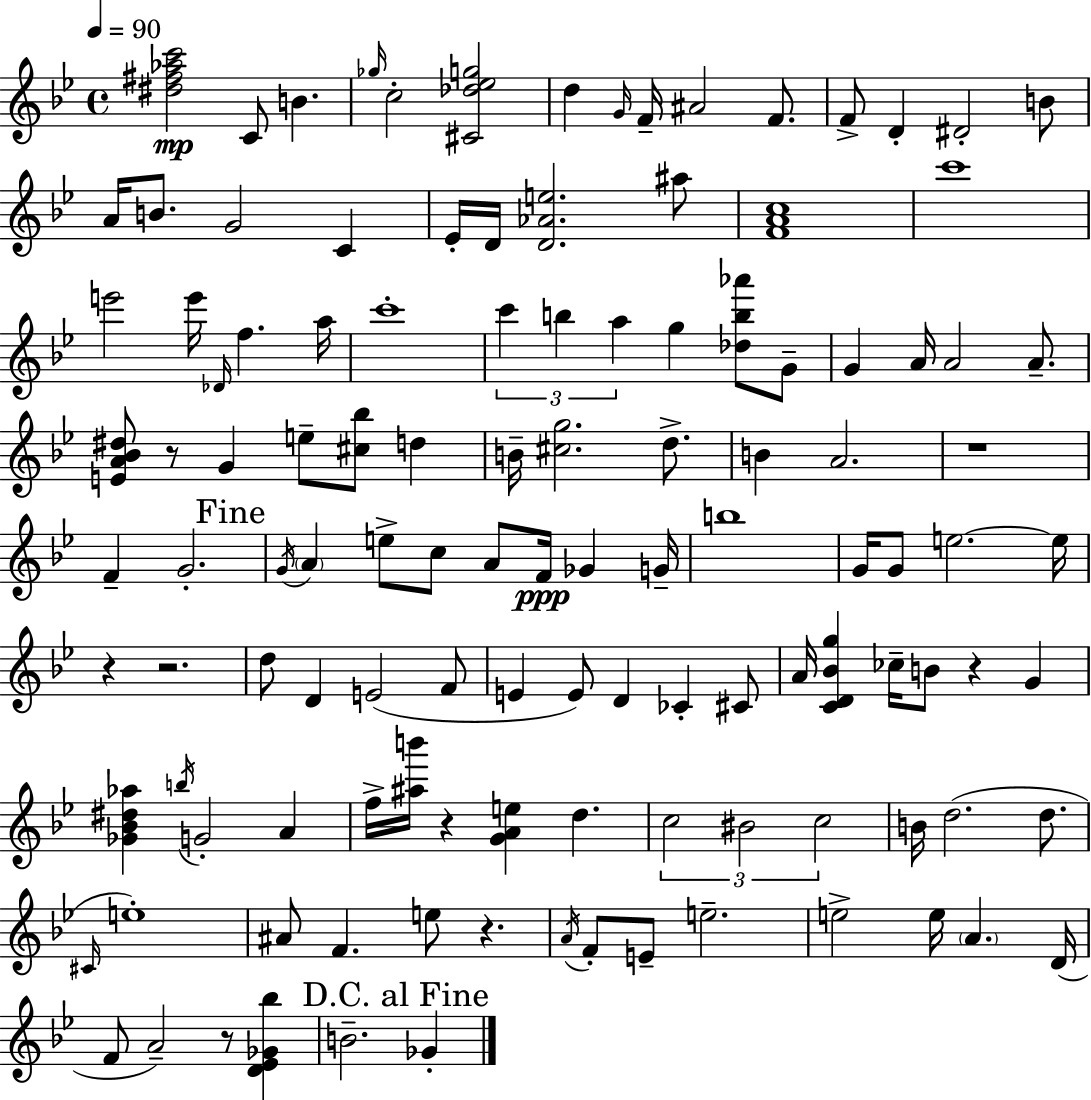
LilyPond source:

{
  \clef treble
  \time 4/4
  \defaultTimeSignature
  \key g \minor
  \tempo 4 = 90
  <dis'' fis'' aes'' c'''>2\mp c'8 b'4. | \grace { ges''16 } c''2-. <cis' des'' ees'' g''>2 | d''4 \grace { g'16 } f'16-- ais'2 f'8. | f'8-> d'4-. dis'2-. b'8 | \break a'16 b'8. g'2 c'4 | ees'16-. d'16 <d' aes' e''>2. ais''8 | <f' a' c''>1 | c'''1 | \break e'''2 e'''16 \grace { des'16 } f''4. a''16 | c'''1-. | \tuplet 3/2 { c'''4 b''4 a''4 } g''4 <des'' b'' aes'''>8 g'8-- | g'4 a'16 a'2 a'8.-- | \break <e' a' bes' dis''>8 r8 g'4 e''8-- <cis'' bes''>8 d''4 | b'16-- <cis'' g''>2. d''8.-> | b'4 a'2. | r1 | \break f'4-- g'2.-. | \once \override Score.RehearsalMark.break-visibility = #begin-of-line-invisible \once \override Score.RehearsalMark.self-alignment-X = #RIGHT \mark "Fine" \acciaccatura { g'16 } \parenthesize a'4 e''8-> c''8 a'8 f'16\ppp ges'4 g'16-- | b''1 | g'16 g'8 e''2.~ e''16 | \break r4 r2. | d''8 d'4 e'2( f'8 | e'4 e'8) d'4 ces'4-. cis'8 | a'16 <c' d' bes' g''>4 ces''16-- b'8 r4 g'4 | \break <ges' bes' dis'' aes''>4 \acciaccatura { b''16 } g'2-. a'4 | f''16-> <ais'' b'''>16 r4 <g' a' e''>4 d''4. | \tuplet 3/2 { c''2 bis'2 c''2 } | b'16 d''2.( d''8. | \break \grace { cis'16 } e''1-.) | ais'8 f'4. e''8 r4. | \acciaccatura { a'16 } f'8-. e'8-- e''2.-- | e''2-> e''16 \parenthesize a'4. d'16( | \break f'8 a'2--) r8 <d' ees' ges' bes''>4 | b'2.-- ges'4-. | \once \override Score.RehearsalMark.break-visibility = #begin-of-line-invisible \once \override Score.RehearsalMark.self-alignment-X = #RIGHT \mark "D.C. al Fine" \bar "|."
}